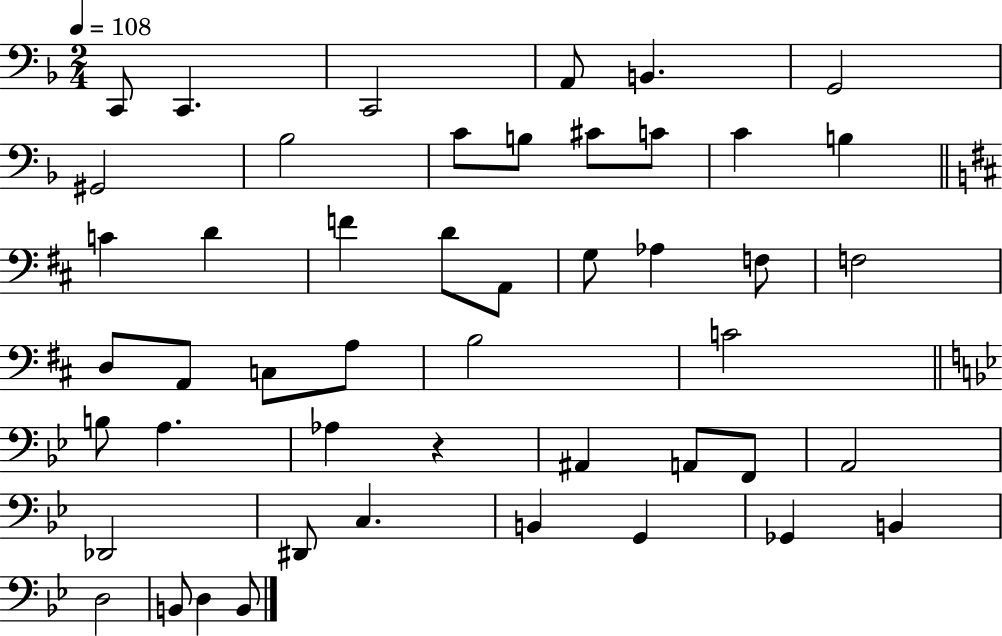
C2/e C2/q. C2/h A2/e B2/q. G2/h G#2/h Bb3/h C4/e B3/e C#4/e C4/e C4/q B3/q C4/q D4/q F4/q D4/e A2/e G3/e Ab3/q F3/e F3/h D3/e A2/e C3/e A3/e B3/h C4/h B3/e A3/q. Ab3/q R/q A#2/q A2/e F2/e A2/h Db2/h D#2/e C3/q. B2/q G2/q Gb2/q B2/q D3/h B2/e D3/q B2/e